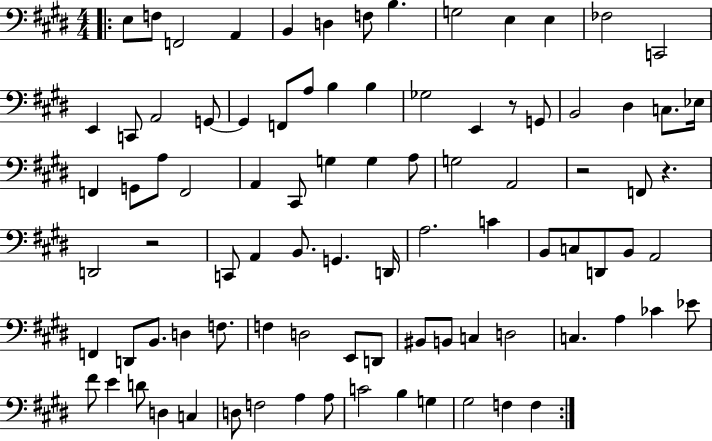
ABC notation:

X:1
T:
M:4/4
L:1/8
K:E clef=bass
|: E, =F, =F,,4 A,,2 | B,,2 =D,2 =F, B,3 | =G,4 E,2 E,2 | _F,4 =C,,4 |
E,,2 =C,, A,,4 =G,,- | =G,,2 =F,, A, B,2 B,2 | _G,4 E,,2 z =G,, | B,,4 D,2 =C,3/2 _E,/2 |
=F,,2 =G,, A, =F,,4 | A,,2 C,, =G,2 =G,2 A, | =G,4 A,,4 | z4 =F,, z3 |
=D,,4 z4 | =C,, A,,2 B,,3/2 =G,,3 =D,,/2 | A,6 =C2 | B,, =C, =D,, B,, A,,4 |
=F,,2 =D,, B,,3/2 =D,2 =F,3/2 | =F,2 =D,4 E,, =D,, | ^B,, =B,, =C,2 =D,4 | =C,3 A,2 _C2 _E |
F E2 =D =D,2 =C,2 | =D, =F,4 A,2 A, | =C4 B,2 =G,2 | G,4 =F,2 =F,2 :|